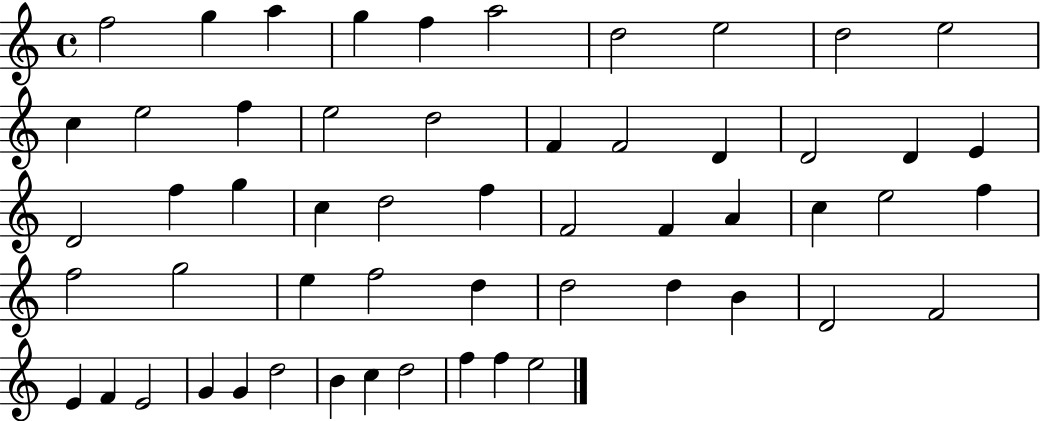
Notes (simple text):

F5/h G5/q A5/q G5/q F5/q A5/h D5/h E5/h D5/h E5/h C5/q E5/h F5/q E5/h D5/h F4/q F4/h D4/q D4/h D4/q E4/q D4/h F5/q G5/q C5/q D5/h F5/q F4/h F4/q A4/q C5/q E5/h F5/q F5/h G5/h E5/q F5/h D5/q D5/h D5/q B4/q D4/h F4/h E4/q F4/q E4/h G4/q G4/q D5/h B4/q C5/q D5/h F5/q F5/q E5/h